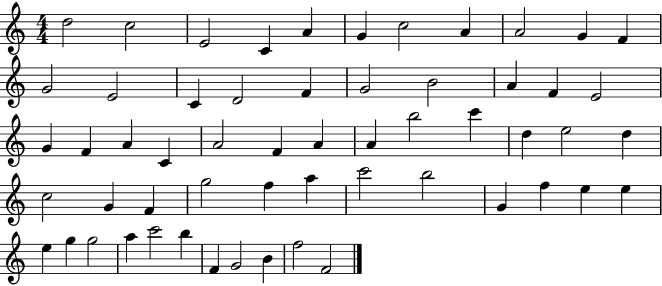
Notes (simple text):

D5/h C5/h E4/h C4/q A4/q G4/q C5/h A4/q A4/h G4/q F4/q G4/h E4/h C4/q D4/h F4/q G4/h B4/h A4/q F4/q E4/h G4/q F4/q A4/q C4/q A4/h F4/q A4/q A4/q B5/h C6/q D5/q E5/h D5/q C5/h G4/q F4/q G5/h F5/q A5/q C6/h B5/h G4/q F5/q E5/q E5/q E5/q G5/q G5/h A5/q C6/h B5/q F4/q G4/h B4/q F5/h F4/h